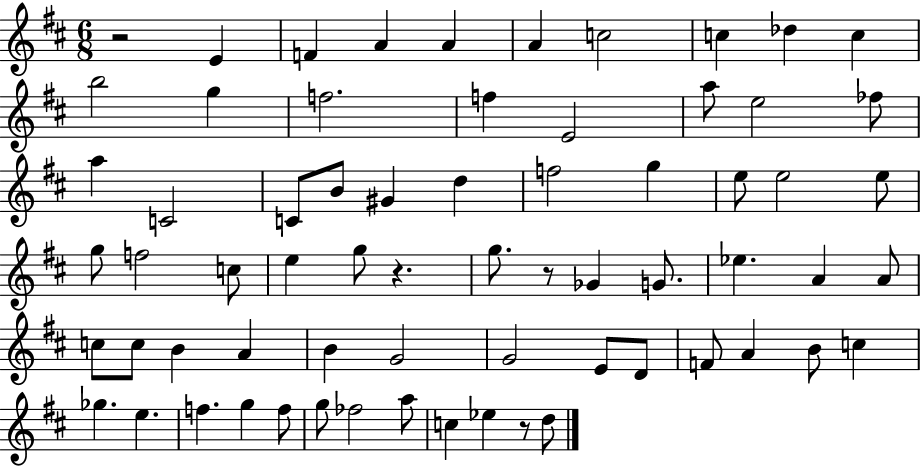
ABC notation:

X:1
T:
M:6/8
L:1/8
K:D
z4 E2 | =F2 A2 A2 | A2 =c4 | =c2 _d2 =c2 |
b4 g2 | =f6 | =f2 E4 | a e4 _f |
a2 =C4 | =C B ^G2 d2 | =f4 g2 | e e4 e |
g =f4 =c | e2 g z3 | g3/2 z _G2 =G3/2 | _e3 A2 A |
=c =c B2 A2 | B2 G4 | G4 E D | =F A2 B =c2 |
_g3 e3 | =f3 g2 =f | g _f4 a | =c2 _e2 z d |]